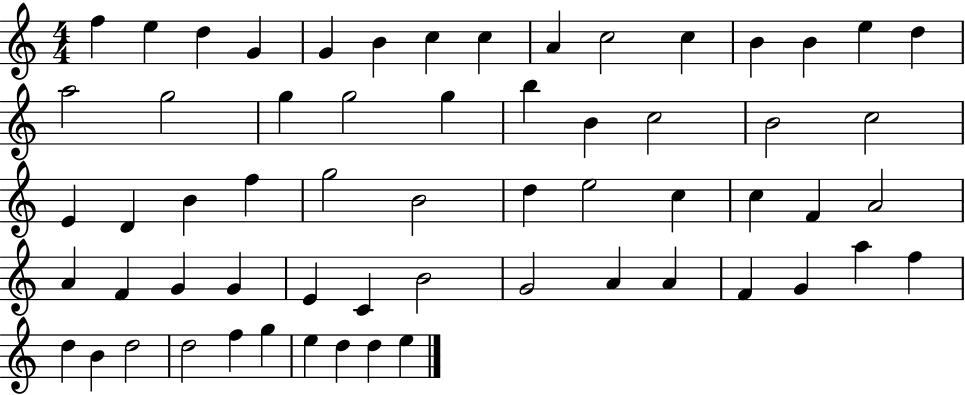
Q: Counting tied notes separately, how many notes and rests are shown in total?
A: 61